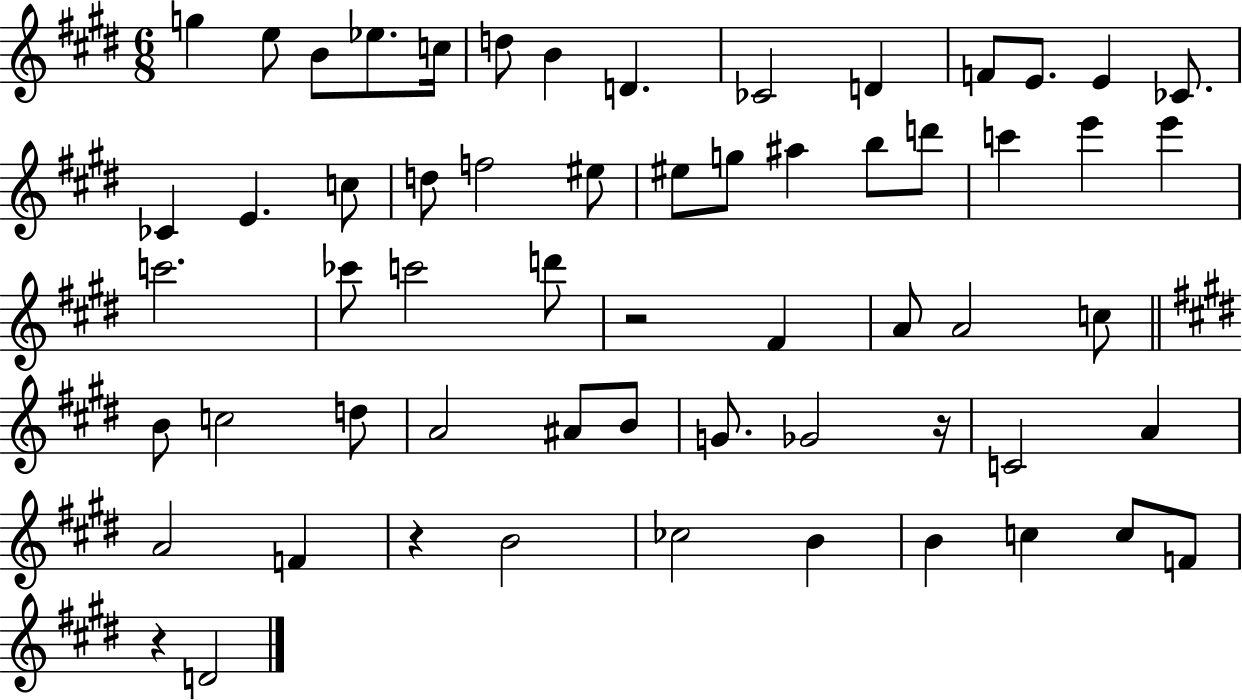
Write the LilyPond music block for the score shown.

{
  \clef treble
  \numericTimeSignature
  \time 6/8
  \key e \major
  g''4 e''8 b'8 ees''8. c''16 | d''8 b'4 d'4. | ces'2 d'4 | f'8 e'8. e'4 ces'8. | \break ces'4 e'4. c''8 | d''8 f''2 eis''8 | eis''8 g''8 ais''4 b''8 d'''8 | c'''4 e'''4 e'''4 | \break c'''2. | ces'''8 c'''2 d'''8 | r2 fis'4 | a'8 a'2 c''8 | \break \bar "||" \break \key e \major b'8 c''2 d''8 | a'2 ais'8 b'8 | g'8. ges'2 r16 | c'2 a'4 | \break a'2 f'4 | r4 b'2 | ces''2 b'4 | b'4 c''4 c''8 f'8 | \break r4 d'2 | \bar "|."
}